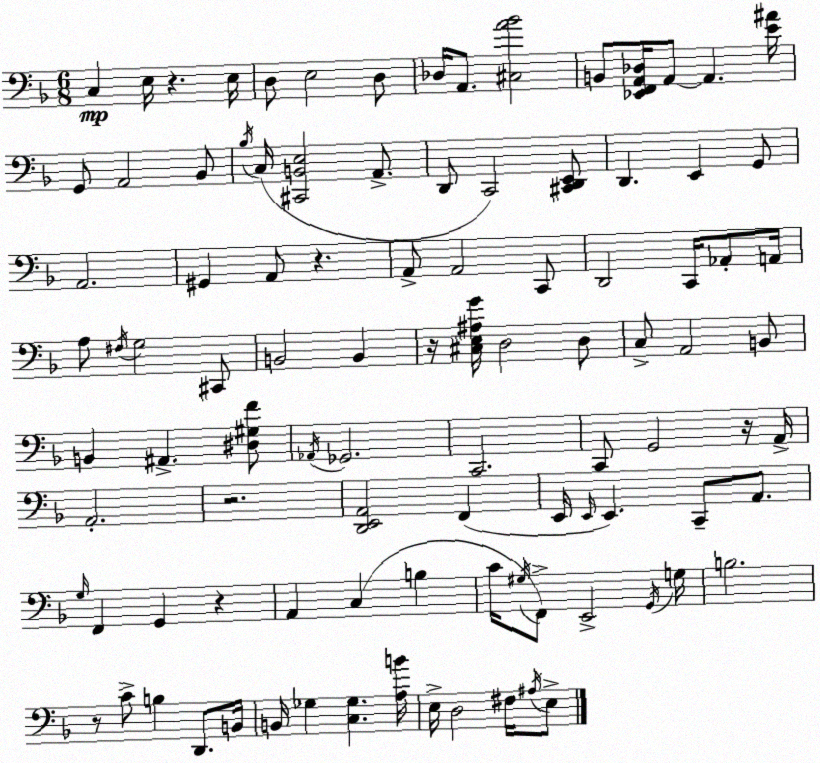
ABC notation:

X:1
T:
M:6/8
L:1/8
K:Dm clef=bass
!mp!C,2 E,/2 z3 E,/2 | D, E,4 D, | _D,/2 A,,3/2 [^C,AB]4 | =B,, [_E,,F,,A,,_D,]/2 A,,- A,,3 [=E^A]/2 |
G,, A,,4 B,, | {/B,/2} (C,/2 [^C,,=B,,E,]4 !accent!A,,3/2 | D,, C,,4) [^C,,D,,E,,] | D,,3 E,,2 G,, |
A,,6 | ^G,,2 A,, z3 | !accent!A,, A,,4 C,, | D,,4 C,,/2 ._A,, =A,,/2 |
A, {/^F,/2} G,4 ^C,, | =B,,4 =B,,2 | z/2 [^C,E,^A,G]/2 D,4 D, | !accent!C, A,,4 =B,, |
=B,,2 !accent!^A,,3 [^D,^G,F] | {/_A,,/2} _G,,6 | C,,6 | C,, G,,4 z/2 !accent!A,,/2 |
.A,,6 | z6 | [D,,E,,A,,]4 (F,,2 | E,,/2 {E,,/2} E,,3) !tenuto!C,, A,,3/2 |
{G,/2} F,,2 G,,2 z2 | A,,2 (C,2 =B,2 | C/2 {/^G,/2} !accent!F,,) !accent!E,,4 {/=G,,/2} =G,/2 | =B,6 |
z !accent!C =B,2 D,,3/2 =B,,/2 | =B,,/2 _G,2 [C,_G,]3 [A,=B]/2 | !accent!E,/2 D,4 ^F,/2 {/^A,/2} !accent!E, |]